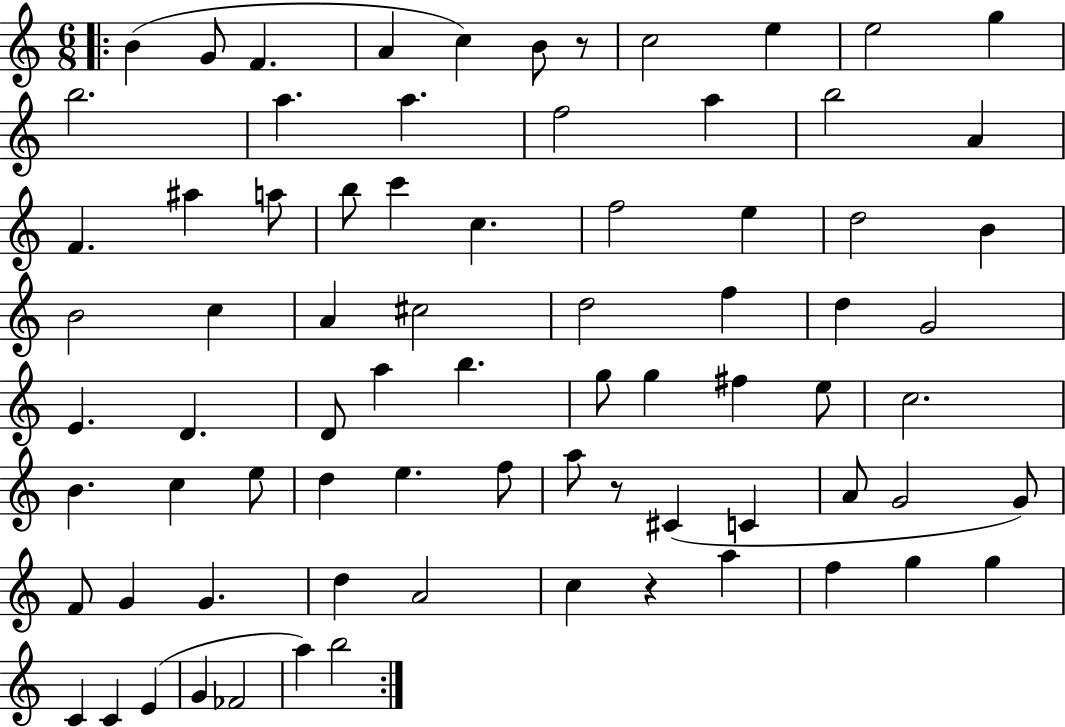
{
  \clef treble
  \numericTimeSignature
  \time 6/8
  \key c \major
  \repeat volta 2 { \bar ".|:" b'4( g'8 f'4. | a'4 c''4) b'8 r8 | c''2 e''4 | e''2 g''4 | \break b''2. | a''4. a''4. | f''2 a''4 | b''2 a'4 | \break f'4. ais''4 a''8 | b''8 c'''4 c''4. | f''2 e''4 | d''2 b'4 | \break b'2 c''4 | a'4 cis''2 | d''2 f''4 | d''4 g'2 | \break e'4. d'4. | d'8 a''4 b''4. | g''8 g''4 fis''4 e''8 | c''2. | \break b'4. c''4 e''8 | d''4 e''4. f''8 | a''8 r8 cis'4( c'4 | a'8 g'2 g'8) | \break f'8 g'4 g'4. | d''4 a'2 | c''4 r4 a''4 | f''4 g''4 g''4 | \break c'4 c'4 e'4( | g'4 fes'2 | a''4) b''2 | }
}